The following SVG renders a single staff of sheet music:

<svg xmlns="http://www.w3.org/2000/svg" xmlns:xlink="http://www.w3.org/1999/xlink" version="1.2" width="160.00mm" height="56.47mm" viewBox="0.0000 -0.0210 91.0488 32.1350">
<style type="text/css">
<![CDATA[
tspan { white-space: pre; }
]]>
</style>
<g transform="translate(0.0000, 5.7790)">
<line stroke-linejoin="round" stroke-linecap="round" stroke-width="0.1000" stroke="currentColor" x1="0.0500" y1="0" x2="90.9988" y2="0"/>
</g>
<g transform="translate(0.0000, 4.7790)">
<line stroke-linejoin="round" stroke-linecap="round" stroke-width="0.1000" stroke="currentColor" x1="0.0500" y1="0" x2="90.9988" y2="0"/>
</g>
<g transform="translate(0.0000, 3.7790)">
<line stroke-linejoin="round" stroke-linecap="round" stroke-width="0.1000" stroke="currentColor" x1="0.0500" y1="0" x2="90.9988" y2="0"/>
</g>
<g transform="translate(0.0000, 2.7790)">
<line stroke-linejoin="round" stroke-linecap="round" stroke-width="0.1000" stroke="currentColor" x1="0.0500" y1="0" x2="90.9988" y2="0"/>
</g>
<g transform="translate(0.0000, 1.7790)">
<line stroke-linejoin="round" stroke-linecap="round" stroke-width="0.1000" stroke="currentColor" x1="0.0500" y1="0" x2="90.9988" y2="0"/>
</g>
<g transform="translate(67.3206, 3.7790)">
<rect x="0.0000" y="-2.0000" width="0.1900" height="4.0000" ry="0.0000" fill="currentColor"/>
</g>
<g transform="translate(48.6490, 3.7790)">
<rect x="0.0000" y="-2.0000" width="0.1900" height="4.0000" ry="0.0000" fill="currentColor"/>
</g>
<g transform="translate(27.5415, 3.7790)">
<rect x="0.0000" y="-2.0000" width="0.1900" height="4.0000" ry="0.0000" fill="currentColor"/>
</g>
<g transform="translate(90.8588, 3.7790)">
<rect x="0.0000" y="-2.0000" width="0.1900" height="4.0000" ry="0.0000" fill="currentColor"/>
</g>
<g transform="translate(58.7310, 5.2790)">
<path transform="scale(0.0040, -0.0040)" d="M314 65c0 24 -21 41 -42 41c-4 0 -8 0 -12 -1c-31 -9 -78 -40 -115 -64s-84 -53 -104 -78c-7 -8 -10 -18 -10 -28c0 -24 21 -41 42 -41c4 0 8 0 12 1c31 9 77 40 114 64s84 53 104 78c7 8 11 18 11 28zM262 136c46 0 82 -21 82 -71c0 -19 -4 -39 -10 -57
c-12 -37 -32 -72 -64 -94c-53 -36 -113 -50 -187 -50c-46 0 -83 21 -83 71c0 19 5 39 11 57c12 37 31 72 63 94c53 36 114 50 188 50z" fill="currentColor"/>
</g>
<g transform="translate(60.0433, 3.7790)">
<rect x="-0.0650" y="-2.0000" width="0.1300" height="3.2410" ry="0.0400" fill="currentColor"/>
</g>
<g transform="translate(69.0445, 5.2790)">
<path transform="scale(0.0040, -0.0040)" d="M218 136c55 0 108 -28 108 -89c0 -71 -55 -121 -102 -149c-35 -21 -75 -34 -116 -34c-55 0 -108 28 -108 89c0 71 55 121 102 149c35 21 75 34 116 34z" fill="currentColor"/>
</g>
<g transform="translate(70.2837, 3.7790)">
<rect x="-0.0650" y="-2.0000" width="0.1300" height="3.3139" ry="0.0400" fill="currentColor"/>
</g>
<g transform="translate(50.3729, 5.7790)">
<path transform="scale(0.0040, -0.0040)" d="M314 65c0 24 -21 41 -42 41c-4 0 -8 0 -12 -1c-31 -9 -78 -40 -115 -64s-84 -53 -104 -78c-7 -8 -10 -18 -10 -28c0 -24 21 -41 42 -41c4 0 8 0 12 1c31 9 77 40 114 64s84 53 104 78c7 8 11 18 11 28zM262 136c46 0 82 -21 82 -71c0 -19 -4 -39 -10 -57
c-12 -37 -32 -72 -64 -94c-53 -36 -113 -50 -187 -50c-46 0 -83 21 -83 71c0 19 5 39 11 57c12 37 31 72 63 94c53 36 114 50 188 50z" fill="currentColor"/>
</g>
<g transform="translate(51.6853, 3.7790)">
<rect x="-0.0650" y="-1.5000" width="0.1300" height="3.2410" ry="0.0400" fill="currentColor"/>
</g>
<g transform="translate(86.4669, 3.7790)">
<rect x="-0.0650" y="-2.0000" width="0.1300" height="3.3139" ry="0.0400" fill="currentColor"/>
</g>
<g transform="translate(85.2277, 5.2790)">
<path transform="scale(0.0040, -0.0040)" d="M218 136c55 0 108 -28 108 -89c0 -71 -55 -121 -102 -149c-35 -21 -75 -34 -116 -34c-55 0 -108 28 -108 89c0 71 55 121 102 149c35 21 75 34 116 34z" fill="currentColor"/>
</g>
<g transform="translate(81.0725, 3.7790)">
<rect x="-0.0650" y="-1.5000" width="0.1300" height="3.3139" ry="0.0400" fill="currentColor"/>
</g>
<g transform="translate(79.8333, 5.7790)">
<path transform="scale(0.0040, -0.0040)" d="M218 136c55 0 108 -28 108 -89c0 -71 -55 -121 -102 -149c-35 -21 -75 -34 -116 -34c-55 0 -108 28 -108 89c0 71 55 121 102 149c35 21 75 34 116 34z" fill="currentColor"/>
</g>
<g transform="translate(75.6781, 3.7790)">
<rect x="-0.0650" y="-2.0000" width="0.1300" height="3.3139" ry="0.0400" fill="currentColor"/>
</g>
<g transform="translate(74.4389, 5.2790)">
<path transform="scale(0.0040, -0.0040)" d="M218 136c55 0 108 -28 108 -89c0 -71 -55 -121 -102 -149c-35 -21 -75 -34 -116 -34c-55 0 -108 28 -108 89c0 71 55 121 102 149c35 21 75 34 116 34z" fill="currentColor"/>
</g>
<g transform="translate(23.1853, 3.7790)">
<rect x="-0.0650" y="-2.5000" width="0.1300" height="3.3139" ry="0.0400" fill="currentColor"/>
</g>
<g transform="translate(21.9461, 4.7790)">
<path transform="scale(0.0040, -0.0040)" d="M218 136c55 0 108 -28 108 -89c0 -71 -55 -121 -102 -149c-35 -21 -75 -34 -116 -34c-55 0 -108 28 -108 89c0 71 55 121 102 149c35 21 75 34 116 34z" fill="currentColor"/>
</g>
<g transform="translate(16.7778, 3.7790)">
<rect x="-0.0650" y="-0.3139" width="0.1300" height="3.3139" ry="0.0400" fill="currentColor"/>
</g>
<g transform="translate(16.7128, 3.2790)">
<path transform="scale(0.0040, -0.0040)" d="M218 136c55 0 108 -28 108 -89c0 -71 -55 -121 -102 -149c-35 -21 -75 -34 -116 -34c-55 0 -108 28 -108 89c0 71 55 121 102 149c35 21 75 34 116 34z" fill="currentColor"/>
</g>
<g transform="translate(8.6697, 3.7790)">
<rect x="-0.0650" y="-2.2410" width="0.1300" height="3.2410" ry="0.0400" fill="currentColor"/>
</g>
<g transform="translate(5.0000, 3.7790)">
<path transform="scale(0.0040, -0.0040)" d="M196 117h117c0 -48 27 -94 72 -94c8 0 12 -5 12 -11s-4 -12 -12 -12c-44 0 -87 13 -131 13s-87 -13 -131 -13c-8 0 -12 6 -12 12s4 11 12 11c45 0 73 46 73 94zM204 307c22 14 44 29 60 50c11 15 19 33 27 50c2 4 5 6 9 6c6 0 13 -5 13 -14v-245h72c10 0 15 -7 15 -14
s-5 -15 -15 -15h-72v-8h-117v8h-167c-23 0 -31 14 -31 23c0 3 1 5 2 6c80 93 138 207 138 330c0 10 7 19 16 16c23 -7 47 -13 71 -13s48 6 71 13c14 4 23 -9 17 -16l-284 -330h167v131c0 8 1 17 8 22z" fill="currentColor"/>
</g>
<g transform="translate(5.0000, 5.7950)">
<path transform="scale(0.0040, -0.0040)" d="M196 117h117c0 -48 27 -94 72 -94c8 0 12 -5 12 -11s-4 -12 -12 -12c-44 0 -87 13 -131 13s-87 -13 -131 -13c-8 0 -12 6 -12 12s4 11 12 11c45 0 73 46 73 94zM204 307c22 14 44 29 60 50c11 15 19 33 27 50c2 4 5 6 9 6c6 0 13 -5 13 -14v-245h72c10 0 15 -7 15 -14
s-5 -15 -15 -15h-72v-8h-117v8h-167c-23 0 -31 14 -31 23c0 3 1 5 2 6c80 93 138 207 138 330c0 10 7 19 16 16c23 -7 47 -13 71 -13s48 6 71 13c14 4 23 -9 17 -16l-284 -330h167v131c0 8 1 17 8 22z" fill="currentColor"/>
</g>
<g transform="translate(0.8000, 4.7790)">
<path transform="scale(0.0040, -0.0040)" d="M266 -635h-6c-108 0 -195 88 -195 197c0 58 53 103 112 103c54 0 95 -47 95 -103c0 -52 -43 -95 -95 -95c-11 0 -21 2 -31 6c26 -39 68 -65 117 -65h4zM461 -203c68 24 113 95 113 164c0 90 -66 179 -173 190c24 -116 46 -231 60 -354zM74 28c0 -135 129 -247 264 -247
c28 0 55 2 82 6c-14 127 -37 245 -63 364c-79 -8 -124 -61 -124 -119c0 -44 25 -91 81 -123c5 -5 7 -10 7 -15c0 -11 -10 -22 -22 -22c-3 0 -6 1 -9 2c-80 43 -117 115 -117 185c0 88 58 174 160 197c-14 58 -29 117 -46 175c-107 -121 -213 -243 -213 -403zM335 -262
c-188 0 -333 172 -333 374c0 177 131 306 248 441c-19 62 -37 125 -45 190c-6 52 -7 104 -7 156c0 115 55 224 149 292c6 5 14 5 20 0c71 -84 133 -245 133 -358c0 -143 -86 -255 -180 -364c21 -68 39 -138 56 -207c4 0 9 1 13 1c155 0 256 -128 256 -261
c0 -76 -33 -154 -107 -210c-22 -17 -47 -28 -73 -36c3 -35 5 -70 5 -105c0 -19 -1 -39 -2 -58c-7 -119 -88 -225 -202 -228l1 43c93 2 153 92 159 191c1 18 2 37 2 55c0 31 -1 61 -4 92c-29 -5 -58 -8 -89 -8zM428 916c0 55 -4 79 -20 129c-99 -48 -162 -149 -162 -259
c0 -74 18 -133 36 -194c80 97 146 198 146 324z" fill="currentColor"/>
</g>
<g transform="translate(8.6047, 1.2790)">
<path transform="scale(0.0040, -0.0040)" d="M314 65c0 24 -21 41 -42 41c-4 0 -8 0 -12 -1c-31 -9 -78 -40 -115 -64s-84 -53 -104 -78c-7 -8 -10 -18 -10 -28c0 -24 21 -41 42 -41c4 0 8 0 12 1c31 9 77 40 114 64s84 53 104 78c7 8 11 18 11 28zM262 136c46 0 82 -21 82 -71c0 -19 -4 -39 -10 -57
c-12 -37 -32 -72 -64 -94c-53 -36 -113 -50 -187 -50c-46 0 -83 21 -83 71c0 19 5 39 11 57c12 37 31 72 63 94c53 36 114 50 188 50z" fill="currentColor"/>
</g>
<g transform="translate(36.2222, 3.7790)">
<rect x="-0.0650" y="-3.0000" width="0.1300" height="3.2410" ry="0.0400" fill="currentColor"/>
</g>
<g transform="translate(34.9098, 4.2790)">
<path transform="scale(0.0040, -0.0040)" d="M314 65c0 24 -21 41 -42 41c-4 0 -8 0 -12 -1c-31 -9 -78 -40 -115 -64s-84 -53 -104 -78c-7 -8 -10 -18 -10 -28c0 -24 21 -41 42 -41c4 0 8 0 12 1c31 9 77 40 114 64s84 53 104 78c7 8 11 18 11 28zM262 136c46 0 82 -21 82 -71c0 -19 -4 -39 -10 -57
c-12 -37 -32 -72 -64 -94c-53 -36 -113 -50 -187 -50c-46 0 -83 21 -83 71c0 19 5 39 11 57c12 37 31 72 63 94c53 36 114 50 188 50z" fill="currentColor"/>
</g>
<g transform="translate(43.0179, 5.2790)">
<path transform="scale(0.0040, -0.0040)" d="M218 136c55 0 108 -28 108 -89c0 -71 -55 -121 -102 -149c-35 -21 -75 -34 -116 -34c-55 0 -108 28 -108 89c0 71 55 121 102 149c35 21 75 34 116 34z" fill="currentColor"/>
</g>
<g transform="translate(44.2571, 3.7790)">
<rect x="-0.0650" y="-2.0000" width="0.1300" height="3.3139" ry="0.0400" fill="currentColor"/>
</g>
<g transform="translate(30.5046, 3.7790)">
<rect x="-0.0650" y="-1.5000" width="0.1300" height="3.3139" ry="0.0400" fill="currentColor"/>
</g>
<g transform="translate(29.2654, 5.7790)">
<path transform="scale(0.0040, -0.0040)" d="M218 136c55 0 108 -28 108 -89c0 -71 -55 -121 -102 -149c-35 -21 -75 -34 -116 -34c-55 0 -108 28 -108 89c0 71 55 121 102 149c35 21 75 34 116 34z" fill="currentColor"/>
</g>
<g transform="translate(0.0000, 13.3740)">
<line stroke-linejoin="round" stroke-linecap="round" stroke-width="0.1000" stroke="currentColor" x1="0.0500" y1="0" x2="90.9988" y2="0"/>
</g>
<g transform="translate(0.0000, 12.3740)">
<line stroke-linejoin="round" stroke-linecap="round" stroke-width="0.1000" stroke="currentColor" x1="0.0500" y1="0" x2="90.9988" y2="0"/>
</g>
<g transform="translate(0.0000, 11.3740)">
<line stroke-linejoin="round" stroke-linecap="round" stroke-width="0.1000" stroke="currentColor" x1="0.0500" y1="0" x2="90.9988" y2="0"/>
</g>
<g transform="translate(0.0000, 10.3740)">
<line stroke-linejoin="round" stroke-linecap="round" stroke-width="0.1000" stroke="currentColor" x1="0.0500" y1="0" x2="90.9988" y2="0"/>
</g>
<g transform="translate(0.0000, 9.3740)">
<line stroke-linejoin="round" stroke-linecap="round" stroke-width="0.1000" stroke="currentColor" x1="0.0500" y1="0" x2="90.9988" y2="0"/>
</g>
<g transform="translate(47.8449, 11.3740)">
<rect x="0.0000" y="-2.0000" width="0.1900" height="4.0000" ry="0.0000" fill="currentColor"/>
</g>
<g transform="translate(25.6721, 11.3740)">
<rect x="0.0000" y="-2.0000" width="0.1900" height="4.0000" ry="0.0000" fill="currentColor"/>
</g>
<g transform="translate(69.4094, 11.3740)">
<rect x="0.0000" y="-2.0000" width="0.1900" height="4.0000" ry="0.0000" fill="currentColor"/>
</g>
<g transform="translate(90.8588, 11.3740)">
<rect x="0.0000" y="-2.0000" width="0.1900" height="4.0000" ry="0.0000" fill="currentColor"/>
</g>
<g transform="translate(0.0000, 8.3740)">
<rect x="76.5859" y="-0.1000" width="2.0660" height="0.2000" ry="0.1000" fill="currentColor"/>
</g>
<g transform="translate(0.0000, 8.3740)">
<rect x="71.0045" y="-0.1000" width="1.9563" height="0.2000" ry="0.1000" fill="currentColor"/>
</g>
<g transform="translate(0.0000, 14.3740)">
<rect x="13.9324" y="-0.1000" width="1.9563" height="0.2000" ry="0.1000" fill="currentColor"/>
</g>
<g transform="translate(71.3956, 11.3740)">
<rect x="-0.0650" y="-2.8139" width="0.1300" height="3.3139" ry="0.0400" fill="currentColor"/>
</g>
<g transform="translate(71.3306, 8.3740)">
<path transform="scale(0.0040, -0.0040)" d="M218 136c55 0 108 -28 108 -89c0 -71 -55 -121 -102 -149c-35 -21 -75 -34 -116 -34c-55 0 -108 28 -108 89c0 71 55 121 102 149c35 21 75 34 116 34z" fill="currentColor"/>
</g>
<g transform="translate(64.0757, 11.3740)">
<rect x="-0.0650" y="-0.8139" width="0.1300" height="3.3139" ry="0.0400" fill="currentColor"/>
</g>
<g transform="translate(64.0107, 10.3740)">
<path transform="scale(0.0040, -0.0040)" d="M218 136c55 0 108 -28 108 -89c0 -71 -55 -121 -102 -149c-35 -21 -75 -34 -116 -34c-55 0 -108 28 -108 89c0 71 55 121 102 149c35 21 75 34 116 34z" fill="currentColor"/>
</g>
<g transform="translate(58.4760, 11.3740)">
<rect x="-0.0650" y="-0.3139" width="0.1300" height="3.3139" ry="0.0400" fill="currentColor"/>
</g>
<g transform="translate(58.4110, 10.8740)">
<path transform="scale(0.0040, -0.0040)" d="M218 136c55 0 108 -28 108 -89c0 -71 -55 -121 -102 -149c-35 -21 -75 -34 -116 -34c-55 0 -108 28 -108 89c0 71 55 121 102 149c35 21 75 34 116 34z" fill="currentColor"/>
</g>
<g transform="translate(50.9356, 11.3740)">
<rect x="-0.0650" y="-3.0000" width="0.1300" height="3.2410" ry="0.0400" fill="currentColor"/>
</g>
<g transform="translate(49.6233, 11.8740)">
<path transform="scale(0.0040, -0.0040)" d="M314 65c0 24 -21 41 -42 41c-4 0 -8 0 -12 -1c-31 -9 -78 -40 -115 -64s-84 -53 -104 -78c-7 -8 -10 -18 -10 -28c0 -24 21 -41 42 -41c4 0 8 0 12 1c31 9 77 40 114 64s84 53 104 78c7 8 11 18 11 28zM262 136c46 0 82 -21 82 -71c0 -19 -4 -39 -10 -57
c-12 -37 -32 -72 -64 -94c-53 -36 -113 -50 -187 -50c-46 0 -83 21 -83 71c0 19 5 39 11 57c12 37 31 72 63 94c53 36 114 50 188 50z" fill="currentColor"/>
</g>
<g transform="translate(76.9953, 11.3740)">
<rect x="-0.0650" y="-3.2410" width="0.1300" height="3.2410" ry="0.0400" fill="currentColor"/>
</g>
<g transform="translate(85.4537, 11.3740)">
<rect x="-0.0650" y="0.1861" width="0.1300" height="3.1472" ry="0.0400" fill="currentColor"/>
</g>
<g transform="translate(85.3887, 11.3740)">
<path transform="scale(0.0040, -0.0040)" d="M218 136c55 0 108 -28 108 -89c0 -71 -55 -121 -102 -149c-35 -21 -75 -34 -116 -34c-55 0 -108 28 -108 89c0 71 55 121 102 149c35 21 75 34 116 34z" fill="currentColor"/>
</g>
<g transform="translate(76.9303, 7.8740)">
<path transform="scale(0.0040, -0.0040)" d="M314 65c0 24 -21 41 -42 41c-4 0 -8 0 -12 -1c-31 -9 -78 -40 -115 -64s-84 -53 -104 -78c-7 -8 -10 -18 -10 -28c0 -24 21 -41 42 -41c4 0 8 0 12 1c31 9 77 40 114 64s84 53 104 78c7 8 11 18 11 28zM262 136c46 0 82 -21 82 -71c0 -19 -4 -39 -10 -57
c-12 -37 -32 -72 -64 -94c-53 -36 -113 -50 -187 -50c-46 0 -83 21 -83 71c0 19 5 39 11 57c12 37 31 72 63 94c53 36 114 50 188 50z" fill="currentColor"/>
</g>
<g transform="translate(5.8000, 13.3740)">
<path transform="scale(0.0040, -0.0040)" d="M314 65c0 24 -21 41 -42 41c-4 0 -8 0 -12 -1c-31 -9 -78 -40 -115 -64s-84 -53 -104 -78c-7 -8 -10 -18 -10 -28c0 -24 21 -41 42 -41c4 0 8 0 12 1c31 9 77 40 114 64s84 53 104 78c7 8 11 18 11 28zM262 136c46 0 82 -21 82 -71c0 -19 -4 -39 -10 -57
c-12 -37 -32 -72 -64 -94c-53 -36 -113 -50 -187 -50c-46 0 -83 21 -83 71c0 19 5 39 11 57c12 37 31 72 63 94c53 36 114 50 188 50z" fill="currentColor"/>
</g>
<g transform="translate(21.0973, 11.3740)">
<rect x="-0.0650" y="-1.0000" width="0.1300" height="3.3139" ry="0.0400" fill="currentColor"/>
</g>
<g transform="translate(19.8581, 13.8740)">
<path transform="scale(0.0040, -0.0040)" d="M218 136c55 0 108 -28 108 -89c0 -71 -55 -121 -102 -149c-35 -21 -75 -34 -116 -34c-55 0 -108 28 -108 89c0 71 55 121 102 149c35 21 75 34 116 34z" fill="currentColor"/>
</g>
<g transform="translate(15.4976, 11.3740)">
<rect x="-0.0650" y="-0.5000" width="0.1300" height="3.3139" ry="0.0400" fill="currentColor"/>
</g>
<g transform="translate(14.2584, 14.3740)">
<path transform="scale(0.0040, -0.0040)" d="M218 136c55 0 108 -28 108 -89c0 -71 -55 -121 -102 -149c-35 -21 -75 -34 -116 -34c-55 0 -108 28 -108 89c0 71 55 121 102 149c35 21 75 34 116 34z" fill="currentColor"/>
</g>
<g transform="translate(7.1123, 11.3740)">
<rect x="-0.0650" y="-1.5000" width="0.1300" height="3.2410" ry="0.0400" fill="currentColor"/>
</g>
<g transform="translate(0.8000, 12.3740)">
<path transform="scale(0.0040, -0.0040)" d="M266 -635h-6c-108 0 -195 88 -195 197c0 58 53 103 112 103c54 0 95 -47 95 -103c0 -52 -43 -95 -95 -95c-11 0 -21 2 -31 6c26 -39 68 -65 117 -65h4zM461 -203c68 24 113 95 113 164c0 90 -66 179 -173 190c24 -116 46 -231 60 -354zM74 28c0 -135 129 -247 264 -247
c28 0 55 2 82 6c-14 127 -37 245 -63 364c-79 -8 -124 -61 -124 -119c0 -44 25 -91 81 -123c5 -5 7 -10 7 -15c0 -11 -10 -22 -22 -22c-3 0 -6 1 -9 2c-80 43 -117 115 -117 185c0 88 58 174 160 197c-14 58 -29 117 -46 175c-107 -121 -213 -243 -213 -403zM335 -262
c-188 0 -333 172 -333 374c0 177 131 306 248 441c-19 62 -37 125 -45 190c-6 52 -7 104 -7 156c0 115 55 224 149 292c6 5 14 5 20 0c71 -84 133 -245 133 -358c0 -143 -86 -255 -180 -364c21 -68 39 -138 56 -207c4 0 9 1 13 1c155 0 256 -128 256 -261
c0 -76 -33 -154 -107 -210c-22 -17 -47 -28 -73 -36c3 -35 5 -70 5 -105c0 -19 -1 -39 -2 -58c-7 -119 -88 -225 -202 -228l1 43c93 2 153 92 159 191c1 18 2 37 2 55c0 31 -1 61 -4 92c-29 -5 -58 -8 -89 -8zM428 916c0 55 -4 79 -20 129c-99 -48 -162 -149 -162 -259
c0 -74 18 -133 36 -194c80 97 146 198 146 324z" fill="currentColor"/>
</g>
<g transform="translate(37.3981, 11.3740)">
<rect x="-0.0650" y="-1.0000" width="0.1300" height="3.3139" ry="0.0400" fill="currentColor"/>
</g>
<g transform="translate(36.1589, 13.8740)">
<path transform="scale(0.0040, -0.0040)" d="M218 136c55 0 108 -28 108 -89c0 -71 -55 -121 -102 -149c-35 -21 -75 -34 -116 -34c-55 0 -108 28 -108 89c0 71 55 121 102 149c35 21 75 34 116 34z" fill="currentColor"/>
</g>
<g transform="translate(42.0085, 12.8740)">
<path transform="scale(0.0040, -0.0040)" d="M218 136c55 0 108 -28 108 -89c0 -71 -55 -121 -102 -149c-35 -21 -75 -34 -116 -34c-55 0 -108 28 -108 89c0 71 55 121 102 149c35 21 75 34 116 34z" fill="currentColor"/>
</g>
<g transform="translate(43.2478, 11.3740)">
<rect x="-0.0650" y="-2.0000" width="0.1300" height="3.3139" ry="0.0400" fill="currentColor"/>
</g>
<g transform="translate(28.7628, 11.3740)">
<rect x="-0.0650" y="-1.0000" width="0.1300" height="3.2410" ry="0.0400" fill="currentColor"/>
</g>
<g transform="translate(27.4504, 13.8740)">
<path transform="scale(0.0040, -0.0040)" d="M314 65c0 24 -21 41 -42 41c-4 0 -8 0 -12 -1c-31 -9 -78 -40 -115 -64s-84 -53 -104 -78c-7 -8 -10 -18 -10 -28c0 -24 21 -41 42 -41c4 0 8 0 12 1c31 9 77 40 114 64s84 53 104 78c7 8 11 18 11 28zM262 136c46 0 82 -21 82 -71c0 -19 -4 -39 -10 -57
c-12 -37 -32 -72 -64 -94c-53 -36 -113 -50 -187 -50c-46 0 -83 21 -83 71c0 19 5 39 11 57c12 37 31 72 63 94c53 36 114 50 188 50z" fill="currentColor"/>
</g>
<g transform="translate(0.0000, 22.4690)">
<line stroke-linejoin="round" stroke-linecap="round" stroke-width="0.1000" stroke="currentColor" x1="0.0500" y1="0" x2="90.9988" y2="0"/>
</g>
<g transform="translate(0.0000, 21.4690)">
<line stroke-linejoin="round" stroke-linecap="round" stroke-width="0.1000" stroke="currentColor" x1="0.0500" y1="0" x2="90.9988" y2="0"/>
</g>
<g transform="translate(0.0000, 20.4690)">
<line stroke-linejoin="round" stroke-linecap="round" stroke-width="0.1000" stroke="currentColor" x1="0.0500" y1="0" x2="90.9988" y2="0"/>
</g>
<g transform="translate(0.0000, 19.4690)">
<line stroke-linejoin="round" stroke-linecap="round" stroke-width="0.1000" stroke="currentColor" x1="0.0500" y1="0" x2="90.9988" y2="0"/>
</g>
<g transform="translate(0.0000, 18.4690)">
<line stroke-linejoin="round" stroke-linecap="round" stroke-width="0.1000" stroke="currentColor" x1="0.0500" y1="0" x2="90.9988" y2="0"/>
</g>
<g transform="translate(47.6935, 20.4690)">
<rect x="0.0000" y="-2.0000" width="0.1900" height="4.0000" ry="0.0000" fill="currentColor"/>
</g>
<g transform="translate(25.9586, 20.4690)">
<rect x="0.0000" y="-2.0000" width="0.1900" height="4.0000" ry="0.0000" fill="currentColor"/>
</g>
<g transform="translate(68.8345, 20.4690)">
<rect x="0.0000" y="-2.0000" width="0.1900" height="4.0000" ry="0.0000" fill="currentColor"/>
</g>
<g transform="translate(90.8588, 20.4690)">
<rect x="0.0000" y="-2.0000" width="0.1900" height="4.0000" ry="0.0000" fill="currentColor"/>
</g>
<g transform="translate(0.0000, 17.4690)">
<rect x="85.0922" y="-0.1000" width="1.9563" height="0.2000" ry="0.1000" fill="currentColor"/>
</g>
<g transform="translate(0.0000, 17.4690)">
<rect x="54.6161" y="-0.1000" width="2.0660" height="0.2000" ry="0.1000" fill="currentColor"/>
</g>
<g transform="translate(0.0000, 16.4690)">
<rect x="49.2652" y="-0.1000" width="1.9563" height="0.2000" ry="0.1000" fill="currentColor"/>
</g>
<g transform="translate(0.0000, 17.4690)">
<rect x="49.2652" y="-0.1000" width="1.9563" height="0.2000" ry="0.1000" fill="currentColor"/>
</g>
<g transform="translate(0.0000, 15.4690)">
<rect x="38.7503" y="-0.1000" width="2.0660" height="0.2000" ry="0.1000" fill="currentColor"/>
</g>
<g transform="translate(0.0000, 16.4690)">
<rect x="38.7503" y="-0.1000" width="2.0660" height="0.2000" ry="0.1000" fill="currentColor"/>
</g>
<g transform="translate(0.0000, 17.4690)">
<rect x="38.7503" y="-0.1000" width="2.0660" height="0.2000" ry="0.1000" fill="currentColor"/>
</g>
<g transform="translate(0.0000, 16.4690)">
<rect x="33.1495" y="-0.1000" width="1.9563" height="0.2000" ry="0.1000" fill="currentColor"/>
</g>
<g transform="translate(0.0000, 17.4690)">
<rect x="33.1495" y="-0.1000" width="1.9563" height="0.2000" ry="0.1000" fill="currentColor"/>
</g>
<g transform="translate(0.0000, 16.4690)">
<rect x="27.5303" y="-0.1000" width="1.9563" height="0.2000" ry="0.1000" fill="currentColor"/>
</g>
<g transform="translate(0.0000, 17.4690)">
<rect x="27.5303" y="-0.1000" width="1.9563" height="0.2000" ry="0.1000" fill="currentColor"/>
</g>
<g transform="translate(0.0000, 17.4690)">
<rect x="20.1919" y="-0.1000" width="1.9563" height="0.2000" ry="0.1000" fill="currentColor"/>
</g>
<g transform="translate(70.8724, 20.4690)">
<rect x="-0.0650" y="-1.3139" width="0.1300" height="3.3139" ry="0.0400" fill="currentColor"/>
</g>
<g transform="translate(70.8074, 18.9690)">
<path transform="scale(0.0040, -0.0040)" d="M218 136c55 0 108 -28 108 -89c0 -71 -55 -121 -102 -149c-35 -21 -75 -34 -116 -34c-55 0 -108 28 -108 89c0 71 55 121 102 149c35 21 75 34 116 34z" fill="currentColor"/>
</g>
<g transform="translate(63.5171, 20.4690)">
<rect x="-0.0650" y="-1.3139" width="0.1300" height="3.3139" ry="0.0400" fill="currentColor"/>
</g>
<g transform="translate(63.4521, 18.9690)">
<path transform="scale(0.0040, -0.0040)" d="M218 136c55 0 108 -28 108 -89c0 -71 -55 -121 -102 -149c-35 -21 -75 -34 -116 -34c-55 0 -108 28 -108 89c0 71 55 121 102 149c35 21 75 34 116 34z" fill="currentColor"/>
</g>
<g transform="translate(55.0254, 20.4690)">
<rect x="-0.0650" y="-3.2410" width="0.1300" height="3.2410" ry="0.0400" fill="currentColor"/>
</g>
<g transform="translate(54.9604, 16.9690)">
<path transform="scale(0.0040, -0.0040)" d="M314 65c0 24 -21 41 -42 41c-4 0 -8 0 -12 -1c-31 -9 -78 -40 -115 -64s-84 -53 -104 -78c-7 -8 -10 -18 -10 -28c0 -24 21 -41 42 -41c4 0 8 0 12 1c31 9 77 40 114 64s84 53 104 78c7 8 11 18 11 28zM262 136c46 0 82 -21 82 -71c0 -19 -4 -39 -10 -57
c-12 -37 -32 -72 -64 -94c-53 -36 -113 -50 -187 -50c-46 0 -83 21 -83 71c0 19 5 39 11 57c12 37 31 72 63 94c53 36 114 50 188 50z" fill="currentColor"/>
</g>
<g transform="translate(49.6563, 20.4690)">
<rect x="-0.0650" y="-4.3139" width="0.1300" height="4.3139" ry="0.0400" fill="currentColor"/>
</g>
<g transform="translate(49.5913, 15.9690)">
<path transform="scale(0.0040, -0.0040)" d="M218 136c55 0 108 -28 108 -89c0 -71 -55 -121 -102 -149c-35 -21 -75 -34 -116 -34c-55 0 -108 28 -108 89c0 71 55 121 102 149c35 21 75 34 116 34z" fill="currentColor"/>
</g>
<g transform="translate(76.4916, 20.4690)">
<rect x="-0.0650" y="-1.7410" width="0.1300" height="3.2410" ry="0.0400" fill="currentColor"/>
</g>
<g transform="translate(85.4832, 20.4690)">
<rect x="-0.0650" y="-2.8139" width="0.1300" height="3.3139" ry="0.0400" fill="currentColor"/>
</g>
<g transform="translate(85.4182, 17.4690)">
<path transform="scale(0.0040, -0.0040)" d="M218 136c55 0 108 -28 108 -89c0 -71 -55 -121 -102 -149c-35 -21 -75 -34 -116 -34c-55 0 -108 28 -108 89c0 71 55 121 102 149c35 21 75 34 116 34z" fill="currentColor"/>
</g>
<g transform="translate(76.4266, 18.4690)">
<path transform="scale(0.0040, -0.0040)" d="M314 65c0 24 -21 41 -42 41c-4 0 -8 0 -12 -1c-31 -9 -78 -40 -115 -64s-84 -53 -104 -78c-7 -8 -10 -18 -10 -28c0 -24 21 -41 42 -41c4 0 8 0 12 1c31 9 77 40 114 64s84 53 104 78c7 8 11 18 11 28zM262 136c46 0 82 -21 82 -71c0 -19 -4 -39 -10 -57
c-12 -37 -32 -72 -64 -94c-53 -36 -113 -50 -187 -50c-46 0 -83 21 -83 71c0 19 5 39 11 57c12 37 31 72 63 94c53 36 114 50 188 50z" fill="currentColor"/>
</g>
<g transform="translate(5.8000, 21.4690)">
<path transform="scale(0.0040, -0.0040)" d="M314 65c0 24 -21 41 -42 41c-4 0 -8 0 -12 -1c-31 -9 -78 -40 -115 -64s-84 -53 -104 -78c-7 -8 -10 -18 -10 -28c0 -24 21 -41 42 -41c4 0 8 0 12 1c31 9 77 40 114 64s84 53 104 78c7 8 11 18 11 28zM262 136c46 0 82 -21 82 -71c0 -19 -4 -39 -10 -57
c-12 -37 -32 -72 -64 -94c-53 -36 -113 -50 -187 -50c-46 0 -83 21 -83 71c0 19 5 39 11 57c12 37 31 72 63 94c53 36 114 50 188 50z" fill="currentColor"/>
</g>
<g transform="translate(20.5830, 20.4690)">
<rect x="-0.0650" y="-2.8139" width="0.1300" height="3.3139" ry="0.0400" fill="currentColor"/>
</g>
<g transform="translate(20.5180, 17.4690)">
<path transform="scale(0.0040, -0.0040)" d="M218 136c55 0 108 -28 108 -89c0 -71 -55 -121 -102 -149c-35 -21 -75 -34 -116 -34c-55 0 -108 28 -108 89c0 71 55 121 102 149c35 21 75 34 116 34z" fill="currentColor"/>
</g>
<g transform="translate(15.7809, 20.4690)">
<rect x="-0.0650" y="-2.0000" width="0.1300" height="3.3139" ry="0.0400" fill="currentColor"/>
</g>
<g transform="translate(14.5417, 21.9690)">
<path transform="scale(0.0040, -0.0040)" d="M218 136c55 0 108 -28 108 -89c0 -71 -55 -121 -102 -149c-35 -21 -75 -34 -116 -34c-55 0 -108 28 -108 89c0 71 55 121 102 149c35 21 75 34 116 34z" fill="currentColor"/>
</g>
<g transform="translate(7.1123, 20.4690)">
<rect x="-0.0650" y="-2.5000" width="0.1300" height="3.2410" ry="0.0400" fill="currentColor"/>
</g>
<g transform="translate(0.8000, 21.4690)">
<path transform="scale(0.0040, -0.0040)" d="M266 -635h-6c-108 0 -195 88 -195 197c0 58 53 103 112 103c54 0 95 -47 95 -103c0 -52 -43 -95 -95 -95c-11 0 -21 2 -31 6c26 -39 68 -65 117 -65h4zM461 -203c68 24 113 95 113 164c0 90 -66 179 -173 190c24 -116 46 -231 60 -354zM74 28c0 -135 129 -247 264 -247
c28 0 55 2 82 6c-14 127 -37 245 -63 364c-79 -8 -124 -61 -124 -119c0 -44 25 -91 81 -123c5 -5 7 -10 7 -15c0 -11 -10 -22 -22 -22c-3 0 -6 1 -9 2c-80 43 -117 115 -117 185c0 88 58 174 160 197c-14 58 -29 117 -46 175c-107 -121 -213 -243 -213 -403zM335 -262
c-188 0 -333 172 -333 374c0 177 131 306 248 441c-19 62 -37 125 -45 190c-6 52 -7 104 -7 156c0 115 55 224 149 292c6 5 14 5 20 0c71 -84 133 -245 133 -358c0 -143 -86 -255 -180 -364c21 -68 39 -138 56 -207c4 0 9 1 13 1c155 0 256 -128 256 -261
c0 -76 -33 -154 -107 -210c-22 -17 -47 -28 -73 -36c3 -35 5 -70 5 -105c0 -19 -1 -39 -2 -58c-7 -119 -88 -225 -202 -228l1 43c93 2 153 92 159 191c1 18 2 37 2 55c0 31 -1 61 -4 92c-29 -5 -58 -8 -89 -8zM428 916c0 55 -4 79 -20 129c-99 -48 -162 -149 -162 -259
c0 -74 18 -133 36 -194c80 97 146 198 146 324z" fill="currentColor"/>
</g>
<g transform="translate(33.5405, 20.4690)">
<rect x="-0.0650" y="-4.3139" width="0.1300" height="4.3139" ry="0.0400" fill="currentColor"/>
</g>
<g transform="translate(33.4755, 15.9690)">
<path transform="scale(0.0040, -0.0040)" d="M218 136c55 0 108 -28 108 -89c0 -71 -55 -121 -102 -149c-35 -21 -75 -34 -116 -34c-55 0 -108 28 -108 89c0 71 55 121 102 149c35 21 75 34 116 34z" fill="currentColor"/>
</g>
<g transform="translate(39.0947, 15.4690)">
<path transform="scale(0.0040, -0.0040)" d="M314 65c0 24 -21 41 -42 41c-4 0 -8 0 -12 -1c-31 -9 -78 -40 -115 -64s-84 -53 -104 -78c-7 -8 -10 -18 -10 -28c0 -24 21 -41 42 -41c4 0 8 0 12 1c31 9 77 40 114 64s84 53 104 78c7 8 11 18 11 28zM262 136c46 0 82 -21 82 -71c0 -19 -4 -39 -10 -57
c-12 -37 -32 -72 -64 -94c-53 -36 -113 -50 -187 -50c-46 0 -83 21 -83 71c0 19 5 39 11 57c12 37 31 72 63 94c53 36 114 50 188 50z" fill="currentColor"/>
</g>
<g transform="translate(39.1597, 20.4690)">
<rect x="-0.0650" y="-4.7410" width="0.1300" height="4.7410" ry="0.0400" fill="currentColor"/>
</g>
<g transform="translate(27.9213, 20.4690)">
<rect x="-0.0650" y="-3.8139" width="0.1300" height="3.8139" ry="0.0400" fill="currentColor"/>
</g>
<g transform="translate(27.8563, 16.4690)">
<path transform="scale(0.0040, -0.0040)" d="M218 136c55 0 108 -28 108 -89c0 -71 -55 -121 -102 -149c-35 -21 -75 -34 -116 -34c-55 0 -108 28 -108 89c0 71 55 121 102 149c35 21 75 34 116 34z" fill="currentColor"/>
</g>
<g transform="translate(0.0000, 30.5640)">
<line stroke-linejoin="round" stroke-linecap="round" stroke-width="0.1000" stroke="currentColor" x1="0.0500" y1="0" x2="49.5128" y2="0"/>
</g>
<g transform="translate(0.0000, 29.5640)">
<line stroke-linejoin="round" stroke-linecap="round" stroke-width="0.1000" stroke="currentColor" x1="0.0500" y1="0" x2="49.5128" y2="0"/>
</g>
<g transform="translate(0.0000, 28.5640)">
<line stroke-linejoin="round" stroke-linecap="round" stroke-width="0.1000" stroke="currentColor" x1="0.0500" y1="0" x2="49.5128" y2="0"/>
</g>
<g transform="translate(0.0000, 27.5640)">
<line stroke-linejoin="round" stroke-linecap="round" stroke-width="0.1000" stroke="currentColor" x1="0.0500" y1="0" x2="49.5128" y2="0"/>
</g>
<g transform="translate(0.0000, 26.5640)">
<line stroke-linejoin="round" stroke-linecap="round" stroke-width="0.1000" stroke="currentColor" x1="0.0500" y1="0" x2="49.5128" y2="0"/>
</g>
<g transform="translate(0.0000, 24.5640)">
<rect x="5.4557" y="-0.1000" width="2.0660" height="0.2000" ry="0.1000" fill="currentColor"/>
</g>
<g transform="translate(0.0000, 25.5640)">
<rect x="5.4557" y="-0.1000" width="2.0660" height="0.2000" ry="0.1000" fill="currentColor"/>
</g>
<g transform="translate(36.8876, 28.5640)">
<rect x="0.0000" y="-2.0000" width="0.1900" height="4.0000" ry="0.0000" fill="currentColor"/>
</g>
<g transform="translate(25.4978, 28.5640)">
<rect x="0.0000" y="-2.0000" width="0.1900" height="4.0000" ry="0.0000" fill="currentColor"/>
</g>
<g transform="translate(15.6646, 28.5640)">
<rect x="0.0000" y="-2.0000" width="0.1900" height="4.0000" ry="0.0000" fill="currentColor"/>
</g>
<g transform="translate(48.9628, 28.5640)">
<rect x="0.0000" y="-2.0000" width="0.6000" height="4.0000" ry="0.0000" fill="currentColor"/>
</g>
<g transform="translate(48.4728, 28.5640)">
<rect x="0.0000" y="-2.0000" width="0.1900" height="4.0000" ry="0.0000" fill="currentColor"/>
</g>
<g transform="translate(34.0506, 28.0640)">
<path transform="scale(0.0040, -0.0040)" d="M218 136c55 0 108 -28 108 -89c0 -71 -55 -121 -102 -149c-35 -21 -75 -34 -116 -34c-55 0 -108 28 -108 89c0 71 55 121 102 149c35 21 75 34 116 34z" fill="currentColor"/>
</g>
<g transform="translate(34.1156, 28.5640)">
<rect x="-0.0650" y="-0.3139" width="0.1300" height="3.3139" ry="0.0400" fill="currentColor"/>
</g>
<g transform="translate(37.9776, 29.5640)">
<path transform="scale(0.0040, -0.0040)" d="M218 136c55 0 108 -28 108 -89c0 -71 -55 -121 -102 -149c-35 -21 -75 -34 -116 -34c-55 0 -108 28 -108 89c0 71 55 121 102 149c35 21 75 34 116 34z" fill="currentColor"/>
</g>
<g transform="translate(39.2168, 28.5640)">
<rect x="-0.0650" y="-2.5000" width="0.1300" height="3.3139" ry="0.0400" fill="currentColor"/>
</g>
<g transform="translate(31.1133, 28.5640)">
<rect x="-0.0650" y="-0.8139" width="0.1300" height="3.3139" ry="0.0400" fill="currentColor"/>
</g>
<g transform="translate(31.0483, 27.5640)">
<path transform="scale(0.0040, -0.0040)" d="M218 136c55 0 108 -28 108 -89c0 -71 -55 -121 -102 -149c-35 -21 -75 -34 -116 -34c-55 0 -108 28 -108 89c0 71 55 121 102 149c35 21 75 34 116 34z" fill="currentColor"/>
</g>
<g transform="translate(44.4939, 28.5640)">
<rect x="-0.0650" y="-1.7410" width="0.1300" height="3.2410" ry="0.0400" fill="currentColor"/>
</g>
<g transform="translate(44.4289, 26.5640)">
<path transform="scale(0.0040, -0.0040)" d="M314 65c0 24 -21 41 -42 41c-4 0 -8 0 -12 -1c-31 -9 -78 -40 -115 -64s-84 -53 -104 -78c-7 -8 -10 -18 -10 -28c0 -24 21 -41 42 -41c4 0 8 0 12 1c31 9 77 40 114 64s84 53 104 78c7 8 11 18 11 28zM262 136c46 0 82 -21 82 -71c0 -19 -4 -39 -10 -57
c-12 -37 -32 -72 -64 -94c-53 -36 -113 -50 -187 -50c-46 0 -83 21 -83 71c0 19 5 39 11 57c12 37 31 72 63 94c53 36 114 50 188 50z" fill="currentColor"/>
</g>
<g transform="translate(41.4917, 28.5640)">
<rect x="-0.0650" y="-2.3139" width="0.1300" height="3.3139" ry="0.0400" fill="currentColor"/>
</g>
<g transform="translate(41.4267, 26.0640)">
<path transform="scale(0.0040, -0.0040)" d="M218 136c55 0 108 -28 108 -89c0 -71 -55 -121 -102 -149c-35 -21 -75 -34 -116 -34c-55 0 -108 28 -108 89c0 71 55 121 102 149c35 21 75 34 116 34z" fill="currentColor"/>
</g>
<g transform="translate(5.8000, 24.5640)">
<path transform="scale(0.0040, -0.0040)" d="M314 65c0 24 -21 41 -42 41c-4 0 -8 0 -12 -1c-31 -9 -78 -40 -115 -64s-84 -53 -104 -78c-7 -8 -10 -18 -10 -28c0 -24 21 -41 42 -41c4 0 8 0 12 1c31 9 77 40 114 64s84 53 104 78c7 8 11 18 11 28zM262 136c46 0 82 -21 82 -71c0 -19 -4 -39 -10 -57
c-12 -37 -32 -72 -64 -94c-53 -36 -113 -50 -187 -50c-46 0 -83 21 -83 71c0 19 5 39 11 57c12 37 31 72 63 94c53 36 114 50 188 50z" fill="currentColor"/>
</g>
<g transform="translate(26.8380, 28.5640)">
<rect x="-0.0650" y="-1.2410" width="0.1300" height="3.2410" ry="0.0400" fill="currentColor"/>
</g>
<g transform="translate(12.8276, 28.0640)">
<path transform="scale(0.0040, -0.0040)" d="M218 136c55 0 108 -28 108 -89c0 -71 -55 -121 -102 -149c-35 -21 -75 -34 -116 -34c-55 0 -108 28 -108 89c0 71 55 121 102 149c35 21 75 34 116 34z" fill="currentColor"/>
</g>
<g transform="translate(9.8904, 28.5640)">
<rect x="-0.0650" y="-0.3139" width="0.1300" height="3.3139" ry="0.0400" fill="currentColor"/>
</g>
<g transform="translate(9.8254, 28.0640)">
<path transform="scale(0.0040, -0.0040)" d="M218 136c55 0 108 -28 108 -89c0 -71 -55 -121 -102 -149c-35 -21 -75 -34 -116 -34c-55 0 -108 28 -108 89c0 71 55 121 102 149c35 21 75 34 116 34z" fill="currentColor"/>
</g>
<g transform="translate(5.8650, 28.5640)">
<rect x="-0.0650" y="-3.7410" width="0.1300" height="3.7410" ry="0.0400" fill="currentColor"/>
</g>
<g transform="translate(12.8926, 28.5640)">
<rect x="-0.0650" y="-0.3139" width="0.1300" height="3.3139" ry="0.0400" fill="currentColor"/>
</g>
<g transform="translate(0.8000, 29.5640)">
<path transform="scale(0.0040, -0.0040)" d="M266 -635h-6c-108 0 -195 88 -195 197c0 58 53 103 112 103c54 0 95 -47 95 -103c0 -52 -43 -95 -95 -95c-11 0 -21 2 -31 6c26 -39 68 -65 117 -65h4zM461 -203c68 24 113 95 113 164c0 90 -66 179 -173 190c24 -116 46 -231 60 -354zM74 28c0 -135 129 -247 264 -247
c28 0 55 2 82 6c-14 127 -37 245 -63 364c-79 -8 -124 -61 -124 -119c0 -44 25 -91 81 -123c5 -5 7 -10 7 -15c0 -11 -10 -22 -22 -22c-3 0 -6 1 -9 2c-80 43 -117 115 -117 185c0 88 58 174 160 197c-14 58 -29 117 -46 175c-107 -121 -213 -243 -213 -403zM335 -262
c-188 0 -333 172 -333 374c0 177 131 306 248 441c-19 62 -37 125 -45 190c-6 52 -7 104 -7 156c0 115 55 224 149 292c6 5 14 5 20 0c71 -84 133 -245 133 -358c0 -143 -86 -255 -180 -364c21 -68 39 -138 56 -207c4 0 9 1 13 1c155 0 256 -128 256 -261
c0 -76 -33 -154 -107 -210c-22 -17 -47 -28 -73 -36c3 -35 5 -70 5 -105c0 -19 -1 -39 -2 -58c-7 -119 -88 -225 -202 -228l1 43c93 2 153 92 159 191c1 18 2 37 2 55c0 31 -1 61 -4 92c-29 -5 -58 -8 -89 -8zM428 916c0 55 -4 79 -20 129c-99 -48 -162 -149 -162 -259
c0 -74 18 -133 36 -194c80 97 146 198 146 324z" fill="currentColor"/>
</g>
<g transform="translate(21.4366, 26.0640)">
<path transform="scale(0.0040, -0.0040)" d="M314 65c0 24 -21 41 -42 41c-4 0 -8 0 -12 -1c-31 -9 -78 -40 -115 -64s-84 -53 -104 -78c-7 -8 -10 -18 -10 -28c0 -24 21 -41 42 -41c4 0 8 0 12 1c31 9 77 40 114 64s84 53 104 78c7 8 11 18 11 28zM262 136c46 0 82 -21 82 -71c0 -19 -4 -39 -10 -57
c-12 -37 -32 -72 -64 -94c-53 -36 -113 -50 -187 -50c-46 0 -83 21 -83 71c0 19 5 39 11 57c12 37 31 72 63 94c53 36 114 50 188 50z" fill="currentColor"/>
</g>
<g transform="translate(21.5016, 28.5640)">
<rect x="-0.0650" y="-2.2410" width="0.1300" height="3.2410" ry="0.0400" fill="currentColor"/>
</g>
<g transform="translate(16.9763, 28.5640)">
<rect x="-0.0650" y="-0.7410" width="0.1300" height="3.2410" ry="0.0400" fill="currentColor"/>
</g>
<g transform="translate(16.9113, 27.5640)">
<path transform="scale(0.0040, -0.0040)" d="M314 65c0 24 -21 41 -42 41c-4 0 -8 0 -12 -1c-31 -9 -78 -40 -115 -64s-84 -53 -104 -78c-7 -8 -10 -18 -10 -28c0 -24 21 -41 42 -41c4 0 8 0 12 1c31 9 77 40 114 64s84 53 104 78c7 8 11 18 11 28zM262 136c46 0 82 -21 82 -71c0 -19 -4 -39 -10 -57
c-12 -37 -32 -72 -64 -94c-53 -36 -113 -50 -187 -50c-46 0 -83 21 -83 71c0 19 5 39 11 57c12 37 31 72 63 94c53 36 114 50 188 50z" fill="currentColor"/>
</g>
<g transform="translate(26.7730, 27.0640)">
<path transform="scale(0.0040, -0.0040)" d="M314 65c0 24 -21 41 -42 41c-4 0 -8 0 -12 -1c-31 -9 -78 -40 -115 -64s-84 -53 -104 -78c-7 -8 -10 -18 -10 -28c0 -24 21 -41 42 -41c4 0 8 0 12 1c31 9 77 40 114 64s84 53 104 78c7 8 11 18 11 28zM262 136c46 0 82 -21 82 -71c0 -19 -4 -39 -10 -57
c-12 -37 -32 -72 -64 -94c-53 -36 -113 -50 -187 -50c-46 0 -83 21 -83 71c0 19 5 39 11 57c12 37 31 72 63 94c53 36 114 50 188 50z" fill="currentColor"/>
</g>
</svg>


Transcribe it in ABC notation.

X:1
T:
M:4/4
L:1/8
K:C
g4 c2 G2 | E2 A4 F2 | E4 F4 | F2 F2 E2 F2 |
E4 C2 D2 | D4 D2 F2 | A4 c2 d2 | a2 b4 B2 |
G4 F2 a2 | c'2 d'2 e'4 | d'2 b4 e2 | e2 f4 a2 |
c'4 c2 c2 | d4 g4 | e4 d2 c2 | G2 g2 f4 |]